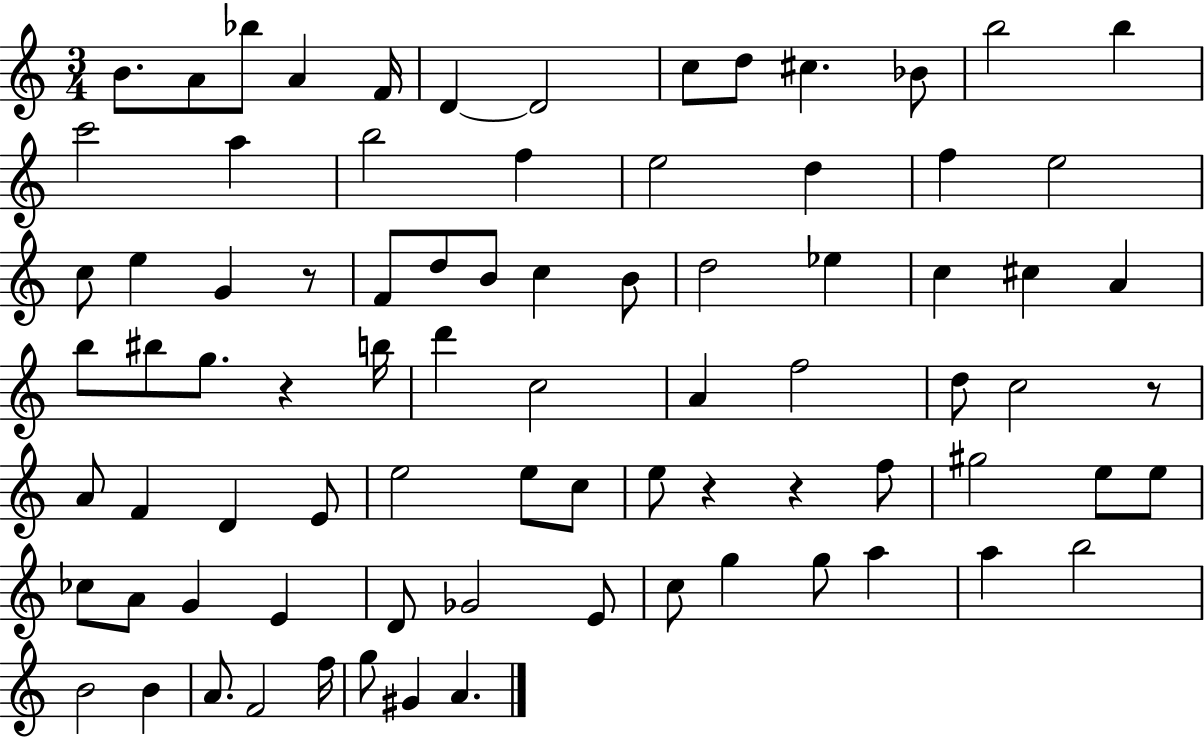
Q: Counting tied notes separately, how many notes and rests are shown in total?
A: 82